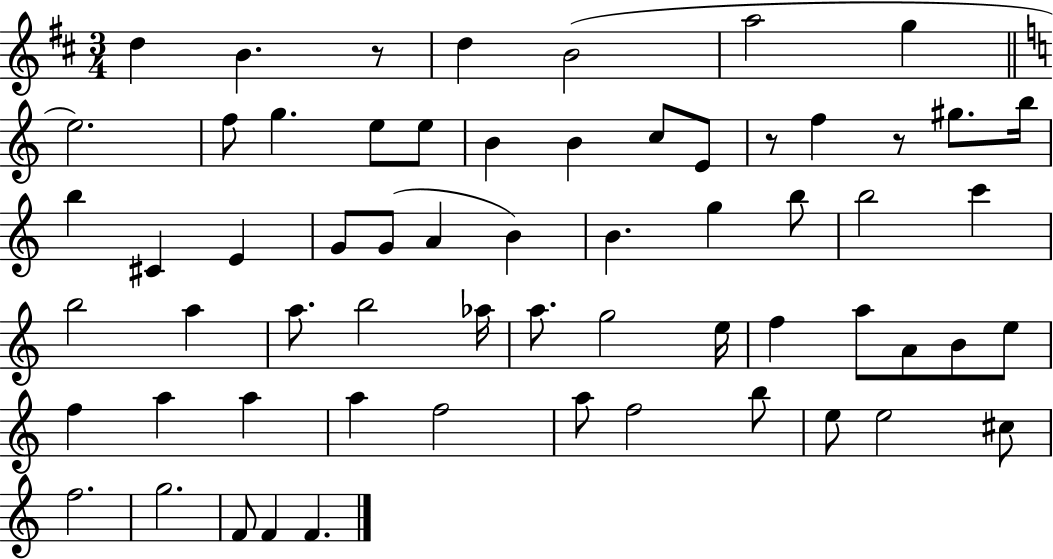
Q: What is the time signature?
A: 3/4